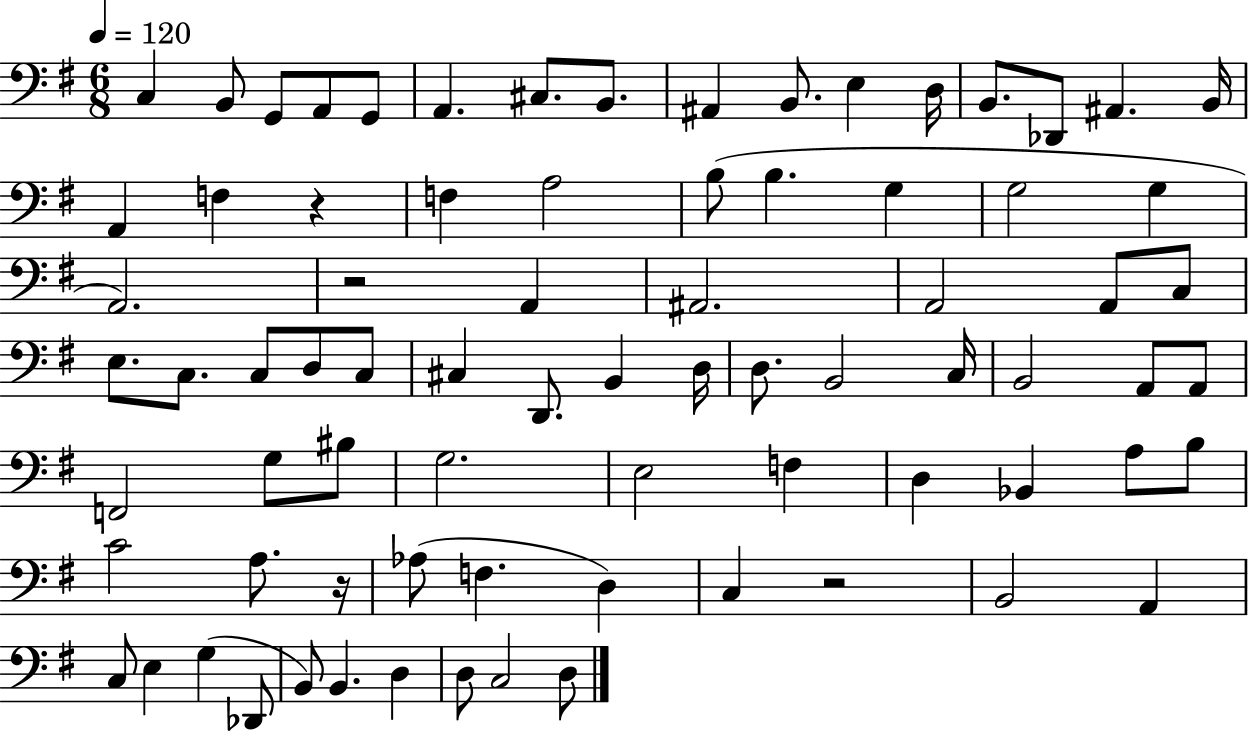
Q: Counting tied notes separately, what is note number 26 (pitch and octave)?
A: A2